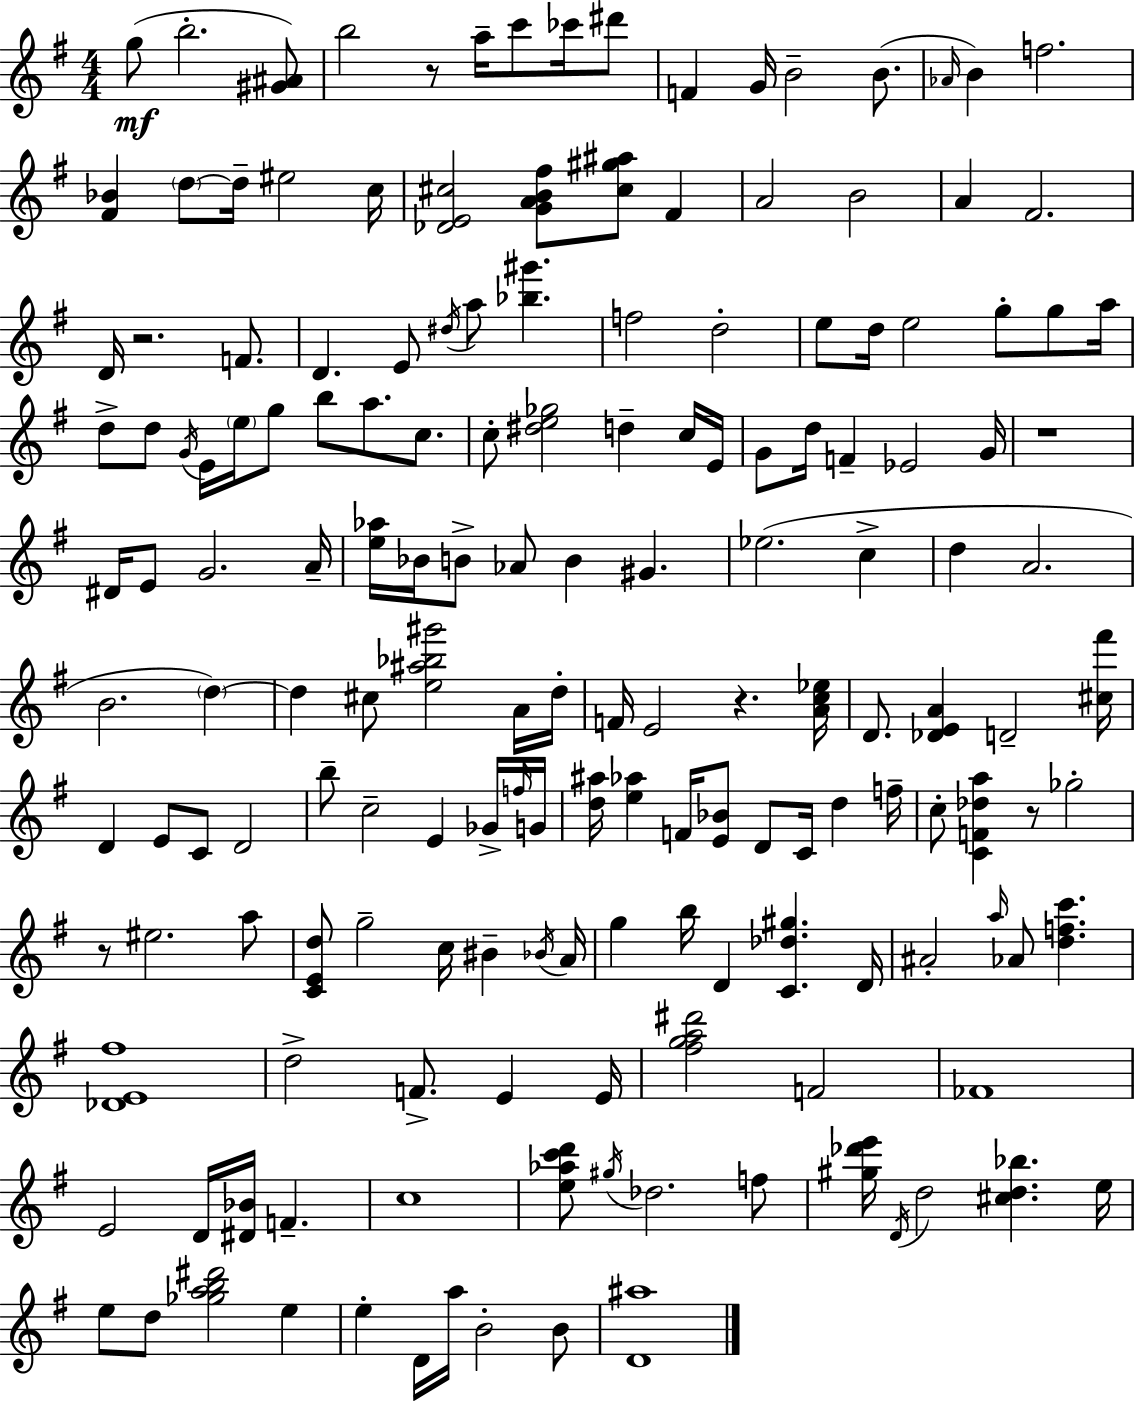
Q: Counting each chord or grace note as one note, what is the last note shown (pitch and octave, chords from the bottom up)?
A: [D4,A#5]